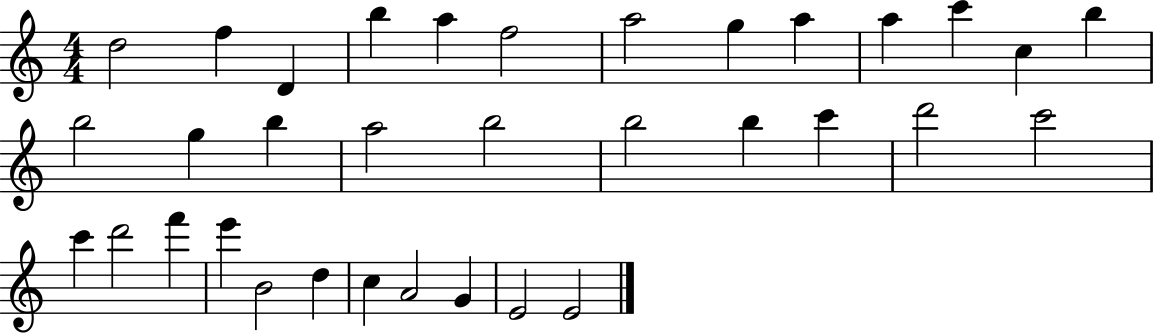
{
  \clef treble
  \numericTimeSignature
  \time 4/4
  \key c \major
  d''2 f''4 d'4 | b''4 a''4 f''2 | a''2 g''4 a''4 | a''4 c'''4 c''4 b''4 | \break b''2 g''4 b''4 | a''2 b''2 | b''2 b''4 c'''4 | d'''2 c'''2 | \break c'''4 d'''2 f'''4 | e'''4 b'2 d''4 | c''4 a'2 g'4 | e'2 e'2 | \break \bar "|."
}